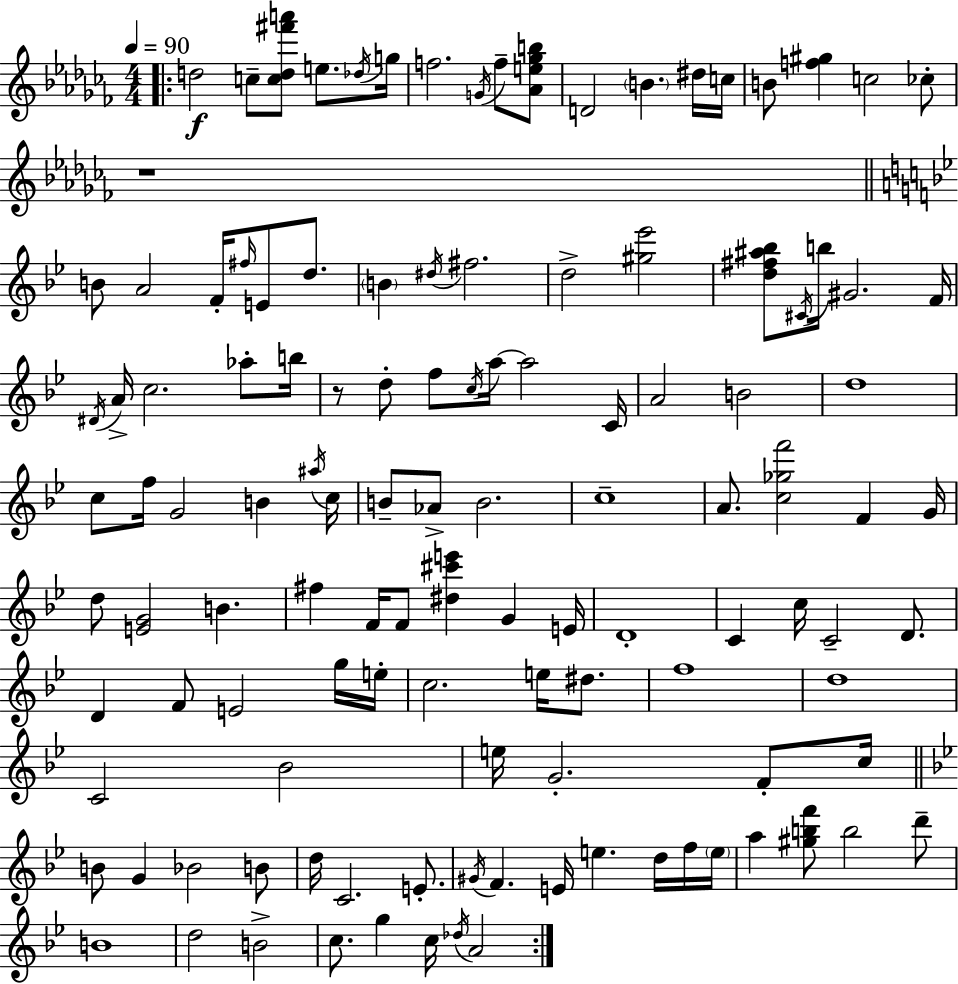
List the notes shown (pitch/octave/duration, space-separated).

D5/h C5/e [C5,D5,F#6,A6]/e E5/e. {Db5/s} G5/s F5/h. {G4/s} F5/e [Ab4,E5,Gb5,B5]/e D4/h B4/q. D#5/s C5/s B4/e [F5,G#5]/q C5/h Cb5/e R/w B4/e A4/h F4/s {F#5/s} E4/e D5/e. B4/q {D#5/s} F#5/h. D5/h [G#5,Eb6]/h [D5,F#5,A#5,Bb5]/e {C#4/s} B5/s G#4/h. F4/s {D#4/s} A4/s C5/h. Ab5/e B5/s R/e D5/e F5/e {C5/s} A5/s A5/h C4/s A4/h B4/h D5/w C5/e F5/s G4/h B4/q {A#5/s} C5/s B4/e Ab4/e B4/h. C5/w A4/e. [C5,Gb5,F6]/h F4/q G4/s D5/e [E4,G4]/h B4/q. F#5/q F4/s F4/e [D#5,C#6,E6]/q G4/q E4/s D4/w C4/q C5/s C4/h D4/e. D4/q F4/e E4/h G5/s E5/s C5/h. E5/s D#5/e. F5/w D5/w C4/h Bb4/h E5/s G4/h. F4/e C5/s B4/e G4/q Bb4/h B4/e D5/s C4/h. E4/e. {G#4/s} F4/q. E4/s E5/q. D5/s F5/s E5/s A5/q [G#5,B5,F6]/e B5/h D6/e B4/w D5/h B4/h C5/e. G5/q C5/s {Db5/s} A4/h